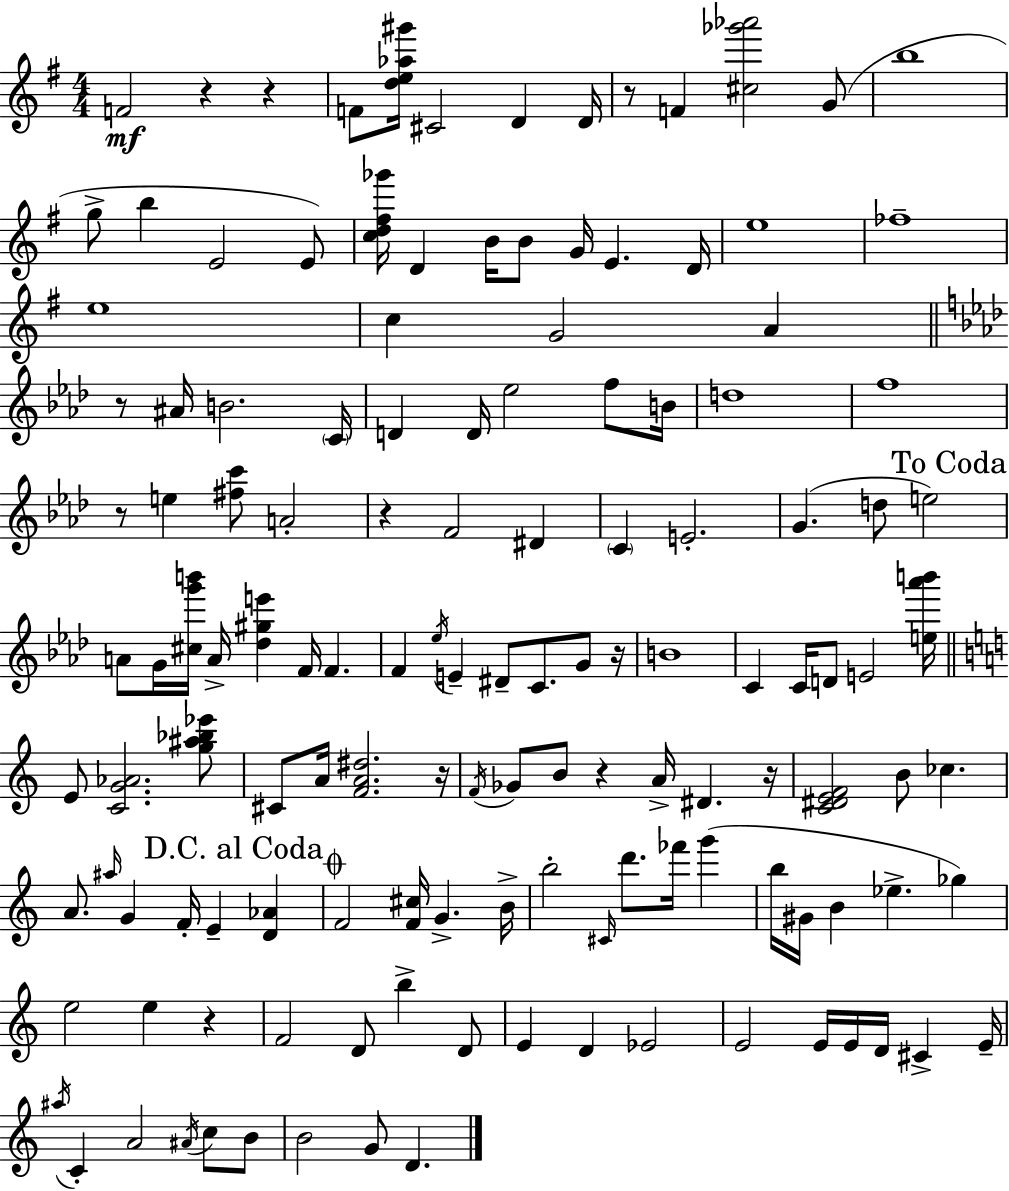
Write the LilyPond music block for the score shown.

{
  \clef treble
  \numericTimeSignature
  \time 4/4
  \key e \minor
  f'2\mf r4 r4 | f'8 <d'' e'' aes'' gis'''>16 cis'2 d'4 d'16 | r8 f'4 <cis'' ges''' aes'''>2 g'8( | b''1 | \break g''8-> b''4 e'2 e'8) | <c'' d'' fis'' ges'''>16 d'4 b'16 b'8 g'16 e'4. d'16 | e''1 | fes''1-- | \break e''1 | c''4 g'2 a'4 | \bar "||" \break \key aes \major r8 ais'16 b'2. \parenthesize c'16 | d'4 d'16 ees''2 f''8 b'16 | d''1 | f''1 | \break r8 e''4 <fis'' c'''>8 a'2-. | r4 f'2 dis'4 | \parenthesize c'4 e'2.-. | g'4.( d''8 e''2) | \break \once \override Score.RehearsalMark.break-visibility = #begin-of-line-invisible \once \override Score.RehearsalMark.self-alignment-X = #RIGHT \mark "To Coda" a'8 g'16 <cis'' g''' b'''>16 a'16-> <des'' gis'' e'''>4 f'16 f'4. | f'4 \acciaccatura { ees''16 } e'4-- dis'8-- c'8. g'8 r16 | b'1 | c'4 c'16 d'8 e'2 <e'' aes''' b'''>16 | \break \bar "||" \break \key c \major e'8 <c' g' aes'>2. <g'' ais'' bes'' ees'''>8 | cis'8 a'16 <f' a' dis''>2. r16 | \acciaccatura { f'16 } ges'8 b'8 r4 a'16-> dis'4. r16 | <c' dis' e' f'>2 b'8 ces''4. | \break a'8. \grace { ais''16 } g'4 f'16-. e'4-- <d' aes'>4 | \once \override Score.RehearsalMark.break-visibility = #begin-of-line-invisible \once \override Score.RehearsalMark.self-alignment-X = #RIGHT \mark "D.C. al Coda" <>^\markup { \musicglyph "scripts.coda" } f'2 <f' cis''>16 g'4.-> b'16-> | b''2-. \grace { cis'16 } d'''8. fes'''16 g'''4( | b''16 gis'16 b'4 ees''4.-> ges''4) | \break e''2 e''4 r4 | f'2 d'8 b''4-> d'8 | e'4 d'4 ees'2 | e'2 e'16 e'16 d'16 cis'4-> e'16-- | \break \acciaccatura { ais''16 } c'4-. a'2 \acciaccatura { ais'16 } c''8 b'8 | b'2 g'8 d'4. | \bar "|."
}